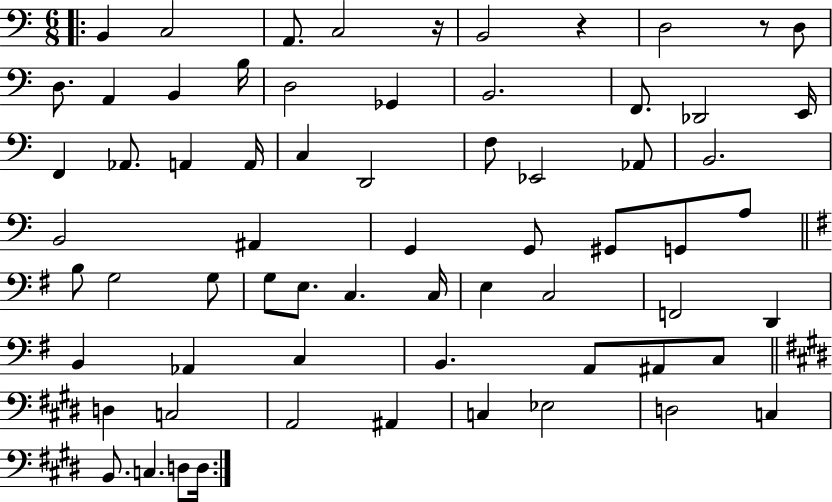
X:1
T:
M:6/8
L:1/8
K:C clef=bass
|: B,,2 C,4 | A,,3/2 C,4 z/2 | B,,4 z2 | D,4 z D, |
D,3/2 A,,2 B,,2 B,/2 | D,4 _G,,2 | B,,6 | F,,3/2 _D,,4 E,,/2 |
F,,2 _A,,3/2 =A,,2 =A,,/2 | C,2 D,,4 | F, _E,,4 _A,, | B,,6 |
B,,4 ^A,,2 | G,,2 G,, ^G,, =G,, A, ||
K:G clef=bass
B, G,4 G, | G, E,3/2 C,3 C,/2 | E,2 C,4 | =F,,4 D,,2 |
B,,2 _A,,2 C,2 | B,,3 A,, ^A,, C, ||
K:E clef=bass
=D,2 =C,4 | A,,4 ^A,,2 | =C,2 _E,4 | =D,4 =C,2 |
B,,3/2 =C,3 =D, =D,/2 :|